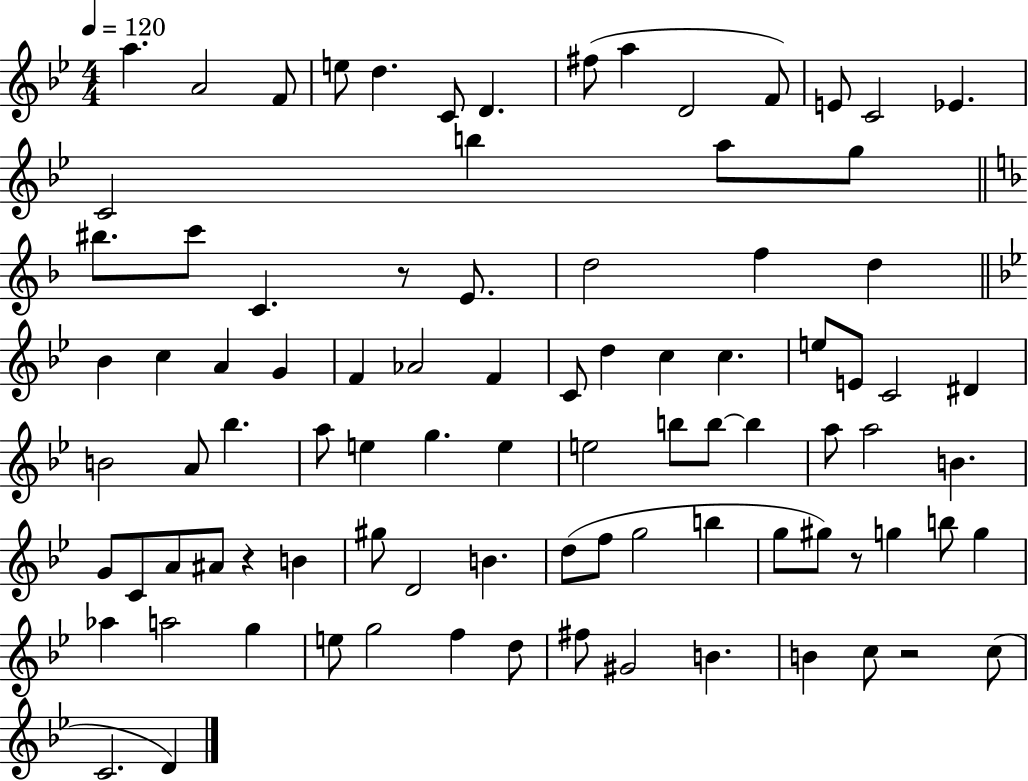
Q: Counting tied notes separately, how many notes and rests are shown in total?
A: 90